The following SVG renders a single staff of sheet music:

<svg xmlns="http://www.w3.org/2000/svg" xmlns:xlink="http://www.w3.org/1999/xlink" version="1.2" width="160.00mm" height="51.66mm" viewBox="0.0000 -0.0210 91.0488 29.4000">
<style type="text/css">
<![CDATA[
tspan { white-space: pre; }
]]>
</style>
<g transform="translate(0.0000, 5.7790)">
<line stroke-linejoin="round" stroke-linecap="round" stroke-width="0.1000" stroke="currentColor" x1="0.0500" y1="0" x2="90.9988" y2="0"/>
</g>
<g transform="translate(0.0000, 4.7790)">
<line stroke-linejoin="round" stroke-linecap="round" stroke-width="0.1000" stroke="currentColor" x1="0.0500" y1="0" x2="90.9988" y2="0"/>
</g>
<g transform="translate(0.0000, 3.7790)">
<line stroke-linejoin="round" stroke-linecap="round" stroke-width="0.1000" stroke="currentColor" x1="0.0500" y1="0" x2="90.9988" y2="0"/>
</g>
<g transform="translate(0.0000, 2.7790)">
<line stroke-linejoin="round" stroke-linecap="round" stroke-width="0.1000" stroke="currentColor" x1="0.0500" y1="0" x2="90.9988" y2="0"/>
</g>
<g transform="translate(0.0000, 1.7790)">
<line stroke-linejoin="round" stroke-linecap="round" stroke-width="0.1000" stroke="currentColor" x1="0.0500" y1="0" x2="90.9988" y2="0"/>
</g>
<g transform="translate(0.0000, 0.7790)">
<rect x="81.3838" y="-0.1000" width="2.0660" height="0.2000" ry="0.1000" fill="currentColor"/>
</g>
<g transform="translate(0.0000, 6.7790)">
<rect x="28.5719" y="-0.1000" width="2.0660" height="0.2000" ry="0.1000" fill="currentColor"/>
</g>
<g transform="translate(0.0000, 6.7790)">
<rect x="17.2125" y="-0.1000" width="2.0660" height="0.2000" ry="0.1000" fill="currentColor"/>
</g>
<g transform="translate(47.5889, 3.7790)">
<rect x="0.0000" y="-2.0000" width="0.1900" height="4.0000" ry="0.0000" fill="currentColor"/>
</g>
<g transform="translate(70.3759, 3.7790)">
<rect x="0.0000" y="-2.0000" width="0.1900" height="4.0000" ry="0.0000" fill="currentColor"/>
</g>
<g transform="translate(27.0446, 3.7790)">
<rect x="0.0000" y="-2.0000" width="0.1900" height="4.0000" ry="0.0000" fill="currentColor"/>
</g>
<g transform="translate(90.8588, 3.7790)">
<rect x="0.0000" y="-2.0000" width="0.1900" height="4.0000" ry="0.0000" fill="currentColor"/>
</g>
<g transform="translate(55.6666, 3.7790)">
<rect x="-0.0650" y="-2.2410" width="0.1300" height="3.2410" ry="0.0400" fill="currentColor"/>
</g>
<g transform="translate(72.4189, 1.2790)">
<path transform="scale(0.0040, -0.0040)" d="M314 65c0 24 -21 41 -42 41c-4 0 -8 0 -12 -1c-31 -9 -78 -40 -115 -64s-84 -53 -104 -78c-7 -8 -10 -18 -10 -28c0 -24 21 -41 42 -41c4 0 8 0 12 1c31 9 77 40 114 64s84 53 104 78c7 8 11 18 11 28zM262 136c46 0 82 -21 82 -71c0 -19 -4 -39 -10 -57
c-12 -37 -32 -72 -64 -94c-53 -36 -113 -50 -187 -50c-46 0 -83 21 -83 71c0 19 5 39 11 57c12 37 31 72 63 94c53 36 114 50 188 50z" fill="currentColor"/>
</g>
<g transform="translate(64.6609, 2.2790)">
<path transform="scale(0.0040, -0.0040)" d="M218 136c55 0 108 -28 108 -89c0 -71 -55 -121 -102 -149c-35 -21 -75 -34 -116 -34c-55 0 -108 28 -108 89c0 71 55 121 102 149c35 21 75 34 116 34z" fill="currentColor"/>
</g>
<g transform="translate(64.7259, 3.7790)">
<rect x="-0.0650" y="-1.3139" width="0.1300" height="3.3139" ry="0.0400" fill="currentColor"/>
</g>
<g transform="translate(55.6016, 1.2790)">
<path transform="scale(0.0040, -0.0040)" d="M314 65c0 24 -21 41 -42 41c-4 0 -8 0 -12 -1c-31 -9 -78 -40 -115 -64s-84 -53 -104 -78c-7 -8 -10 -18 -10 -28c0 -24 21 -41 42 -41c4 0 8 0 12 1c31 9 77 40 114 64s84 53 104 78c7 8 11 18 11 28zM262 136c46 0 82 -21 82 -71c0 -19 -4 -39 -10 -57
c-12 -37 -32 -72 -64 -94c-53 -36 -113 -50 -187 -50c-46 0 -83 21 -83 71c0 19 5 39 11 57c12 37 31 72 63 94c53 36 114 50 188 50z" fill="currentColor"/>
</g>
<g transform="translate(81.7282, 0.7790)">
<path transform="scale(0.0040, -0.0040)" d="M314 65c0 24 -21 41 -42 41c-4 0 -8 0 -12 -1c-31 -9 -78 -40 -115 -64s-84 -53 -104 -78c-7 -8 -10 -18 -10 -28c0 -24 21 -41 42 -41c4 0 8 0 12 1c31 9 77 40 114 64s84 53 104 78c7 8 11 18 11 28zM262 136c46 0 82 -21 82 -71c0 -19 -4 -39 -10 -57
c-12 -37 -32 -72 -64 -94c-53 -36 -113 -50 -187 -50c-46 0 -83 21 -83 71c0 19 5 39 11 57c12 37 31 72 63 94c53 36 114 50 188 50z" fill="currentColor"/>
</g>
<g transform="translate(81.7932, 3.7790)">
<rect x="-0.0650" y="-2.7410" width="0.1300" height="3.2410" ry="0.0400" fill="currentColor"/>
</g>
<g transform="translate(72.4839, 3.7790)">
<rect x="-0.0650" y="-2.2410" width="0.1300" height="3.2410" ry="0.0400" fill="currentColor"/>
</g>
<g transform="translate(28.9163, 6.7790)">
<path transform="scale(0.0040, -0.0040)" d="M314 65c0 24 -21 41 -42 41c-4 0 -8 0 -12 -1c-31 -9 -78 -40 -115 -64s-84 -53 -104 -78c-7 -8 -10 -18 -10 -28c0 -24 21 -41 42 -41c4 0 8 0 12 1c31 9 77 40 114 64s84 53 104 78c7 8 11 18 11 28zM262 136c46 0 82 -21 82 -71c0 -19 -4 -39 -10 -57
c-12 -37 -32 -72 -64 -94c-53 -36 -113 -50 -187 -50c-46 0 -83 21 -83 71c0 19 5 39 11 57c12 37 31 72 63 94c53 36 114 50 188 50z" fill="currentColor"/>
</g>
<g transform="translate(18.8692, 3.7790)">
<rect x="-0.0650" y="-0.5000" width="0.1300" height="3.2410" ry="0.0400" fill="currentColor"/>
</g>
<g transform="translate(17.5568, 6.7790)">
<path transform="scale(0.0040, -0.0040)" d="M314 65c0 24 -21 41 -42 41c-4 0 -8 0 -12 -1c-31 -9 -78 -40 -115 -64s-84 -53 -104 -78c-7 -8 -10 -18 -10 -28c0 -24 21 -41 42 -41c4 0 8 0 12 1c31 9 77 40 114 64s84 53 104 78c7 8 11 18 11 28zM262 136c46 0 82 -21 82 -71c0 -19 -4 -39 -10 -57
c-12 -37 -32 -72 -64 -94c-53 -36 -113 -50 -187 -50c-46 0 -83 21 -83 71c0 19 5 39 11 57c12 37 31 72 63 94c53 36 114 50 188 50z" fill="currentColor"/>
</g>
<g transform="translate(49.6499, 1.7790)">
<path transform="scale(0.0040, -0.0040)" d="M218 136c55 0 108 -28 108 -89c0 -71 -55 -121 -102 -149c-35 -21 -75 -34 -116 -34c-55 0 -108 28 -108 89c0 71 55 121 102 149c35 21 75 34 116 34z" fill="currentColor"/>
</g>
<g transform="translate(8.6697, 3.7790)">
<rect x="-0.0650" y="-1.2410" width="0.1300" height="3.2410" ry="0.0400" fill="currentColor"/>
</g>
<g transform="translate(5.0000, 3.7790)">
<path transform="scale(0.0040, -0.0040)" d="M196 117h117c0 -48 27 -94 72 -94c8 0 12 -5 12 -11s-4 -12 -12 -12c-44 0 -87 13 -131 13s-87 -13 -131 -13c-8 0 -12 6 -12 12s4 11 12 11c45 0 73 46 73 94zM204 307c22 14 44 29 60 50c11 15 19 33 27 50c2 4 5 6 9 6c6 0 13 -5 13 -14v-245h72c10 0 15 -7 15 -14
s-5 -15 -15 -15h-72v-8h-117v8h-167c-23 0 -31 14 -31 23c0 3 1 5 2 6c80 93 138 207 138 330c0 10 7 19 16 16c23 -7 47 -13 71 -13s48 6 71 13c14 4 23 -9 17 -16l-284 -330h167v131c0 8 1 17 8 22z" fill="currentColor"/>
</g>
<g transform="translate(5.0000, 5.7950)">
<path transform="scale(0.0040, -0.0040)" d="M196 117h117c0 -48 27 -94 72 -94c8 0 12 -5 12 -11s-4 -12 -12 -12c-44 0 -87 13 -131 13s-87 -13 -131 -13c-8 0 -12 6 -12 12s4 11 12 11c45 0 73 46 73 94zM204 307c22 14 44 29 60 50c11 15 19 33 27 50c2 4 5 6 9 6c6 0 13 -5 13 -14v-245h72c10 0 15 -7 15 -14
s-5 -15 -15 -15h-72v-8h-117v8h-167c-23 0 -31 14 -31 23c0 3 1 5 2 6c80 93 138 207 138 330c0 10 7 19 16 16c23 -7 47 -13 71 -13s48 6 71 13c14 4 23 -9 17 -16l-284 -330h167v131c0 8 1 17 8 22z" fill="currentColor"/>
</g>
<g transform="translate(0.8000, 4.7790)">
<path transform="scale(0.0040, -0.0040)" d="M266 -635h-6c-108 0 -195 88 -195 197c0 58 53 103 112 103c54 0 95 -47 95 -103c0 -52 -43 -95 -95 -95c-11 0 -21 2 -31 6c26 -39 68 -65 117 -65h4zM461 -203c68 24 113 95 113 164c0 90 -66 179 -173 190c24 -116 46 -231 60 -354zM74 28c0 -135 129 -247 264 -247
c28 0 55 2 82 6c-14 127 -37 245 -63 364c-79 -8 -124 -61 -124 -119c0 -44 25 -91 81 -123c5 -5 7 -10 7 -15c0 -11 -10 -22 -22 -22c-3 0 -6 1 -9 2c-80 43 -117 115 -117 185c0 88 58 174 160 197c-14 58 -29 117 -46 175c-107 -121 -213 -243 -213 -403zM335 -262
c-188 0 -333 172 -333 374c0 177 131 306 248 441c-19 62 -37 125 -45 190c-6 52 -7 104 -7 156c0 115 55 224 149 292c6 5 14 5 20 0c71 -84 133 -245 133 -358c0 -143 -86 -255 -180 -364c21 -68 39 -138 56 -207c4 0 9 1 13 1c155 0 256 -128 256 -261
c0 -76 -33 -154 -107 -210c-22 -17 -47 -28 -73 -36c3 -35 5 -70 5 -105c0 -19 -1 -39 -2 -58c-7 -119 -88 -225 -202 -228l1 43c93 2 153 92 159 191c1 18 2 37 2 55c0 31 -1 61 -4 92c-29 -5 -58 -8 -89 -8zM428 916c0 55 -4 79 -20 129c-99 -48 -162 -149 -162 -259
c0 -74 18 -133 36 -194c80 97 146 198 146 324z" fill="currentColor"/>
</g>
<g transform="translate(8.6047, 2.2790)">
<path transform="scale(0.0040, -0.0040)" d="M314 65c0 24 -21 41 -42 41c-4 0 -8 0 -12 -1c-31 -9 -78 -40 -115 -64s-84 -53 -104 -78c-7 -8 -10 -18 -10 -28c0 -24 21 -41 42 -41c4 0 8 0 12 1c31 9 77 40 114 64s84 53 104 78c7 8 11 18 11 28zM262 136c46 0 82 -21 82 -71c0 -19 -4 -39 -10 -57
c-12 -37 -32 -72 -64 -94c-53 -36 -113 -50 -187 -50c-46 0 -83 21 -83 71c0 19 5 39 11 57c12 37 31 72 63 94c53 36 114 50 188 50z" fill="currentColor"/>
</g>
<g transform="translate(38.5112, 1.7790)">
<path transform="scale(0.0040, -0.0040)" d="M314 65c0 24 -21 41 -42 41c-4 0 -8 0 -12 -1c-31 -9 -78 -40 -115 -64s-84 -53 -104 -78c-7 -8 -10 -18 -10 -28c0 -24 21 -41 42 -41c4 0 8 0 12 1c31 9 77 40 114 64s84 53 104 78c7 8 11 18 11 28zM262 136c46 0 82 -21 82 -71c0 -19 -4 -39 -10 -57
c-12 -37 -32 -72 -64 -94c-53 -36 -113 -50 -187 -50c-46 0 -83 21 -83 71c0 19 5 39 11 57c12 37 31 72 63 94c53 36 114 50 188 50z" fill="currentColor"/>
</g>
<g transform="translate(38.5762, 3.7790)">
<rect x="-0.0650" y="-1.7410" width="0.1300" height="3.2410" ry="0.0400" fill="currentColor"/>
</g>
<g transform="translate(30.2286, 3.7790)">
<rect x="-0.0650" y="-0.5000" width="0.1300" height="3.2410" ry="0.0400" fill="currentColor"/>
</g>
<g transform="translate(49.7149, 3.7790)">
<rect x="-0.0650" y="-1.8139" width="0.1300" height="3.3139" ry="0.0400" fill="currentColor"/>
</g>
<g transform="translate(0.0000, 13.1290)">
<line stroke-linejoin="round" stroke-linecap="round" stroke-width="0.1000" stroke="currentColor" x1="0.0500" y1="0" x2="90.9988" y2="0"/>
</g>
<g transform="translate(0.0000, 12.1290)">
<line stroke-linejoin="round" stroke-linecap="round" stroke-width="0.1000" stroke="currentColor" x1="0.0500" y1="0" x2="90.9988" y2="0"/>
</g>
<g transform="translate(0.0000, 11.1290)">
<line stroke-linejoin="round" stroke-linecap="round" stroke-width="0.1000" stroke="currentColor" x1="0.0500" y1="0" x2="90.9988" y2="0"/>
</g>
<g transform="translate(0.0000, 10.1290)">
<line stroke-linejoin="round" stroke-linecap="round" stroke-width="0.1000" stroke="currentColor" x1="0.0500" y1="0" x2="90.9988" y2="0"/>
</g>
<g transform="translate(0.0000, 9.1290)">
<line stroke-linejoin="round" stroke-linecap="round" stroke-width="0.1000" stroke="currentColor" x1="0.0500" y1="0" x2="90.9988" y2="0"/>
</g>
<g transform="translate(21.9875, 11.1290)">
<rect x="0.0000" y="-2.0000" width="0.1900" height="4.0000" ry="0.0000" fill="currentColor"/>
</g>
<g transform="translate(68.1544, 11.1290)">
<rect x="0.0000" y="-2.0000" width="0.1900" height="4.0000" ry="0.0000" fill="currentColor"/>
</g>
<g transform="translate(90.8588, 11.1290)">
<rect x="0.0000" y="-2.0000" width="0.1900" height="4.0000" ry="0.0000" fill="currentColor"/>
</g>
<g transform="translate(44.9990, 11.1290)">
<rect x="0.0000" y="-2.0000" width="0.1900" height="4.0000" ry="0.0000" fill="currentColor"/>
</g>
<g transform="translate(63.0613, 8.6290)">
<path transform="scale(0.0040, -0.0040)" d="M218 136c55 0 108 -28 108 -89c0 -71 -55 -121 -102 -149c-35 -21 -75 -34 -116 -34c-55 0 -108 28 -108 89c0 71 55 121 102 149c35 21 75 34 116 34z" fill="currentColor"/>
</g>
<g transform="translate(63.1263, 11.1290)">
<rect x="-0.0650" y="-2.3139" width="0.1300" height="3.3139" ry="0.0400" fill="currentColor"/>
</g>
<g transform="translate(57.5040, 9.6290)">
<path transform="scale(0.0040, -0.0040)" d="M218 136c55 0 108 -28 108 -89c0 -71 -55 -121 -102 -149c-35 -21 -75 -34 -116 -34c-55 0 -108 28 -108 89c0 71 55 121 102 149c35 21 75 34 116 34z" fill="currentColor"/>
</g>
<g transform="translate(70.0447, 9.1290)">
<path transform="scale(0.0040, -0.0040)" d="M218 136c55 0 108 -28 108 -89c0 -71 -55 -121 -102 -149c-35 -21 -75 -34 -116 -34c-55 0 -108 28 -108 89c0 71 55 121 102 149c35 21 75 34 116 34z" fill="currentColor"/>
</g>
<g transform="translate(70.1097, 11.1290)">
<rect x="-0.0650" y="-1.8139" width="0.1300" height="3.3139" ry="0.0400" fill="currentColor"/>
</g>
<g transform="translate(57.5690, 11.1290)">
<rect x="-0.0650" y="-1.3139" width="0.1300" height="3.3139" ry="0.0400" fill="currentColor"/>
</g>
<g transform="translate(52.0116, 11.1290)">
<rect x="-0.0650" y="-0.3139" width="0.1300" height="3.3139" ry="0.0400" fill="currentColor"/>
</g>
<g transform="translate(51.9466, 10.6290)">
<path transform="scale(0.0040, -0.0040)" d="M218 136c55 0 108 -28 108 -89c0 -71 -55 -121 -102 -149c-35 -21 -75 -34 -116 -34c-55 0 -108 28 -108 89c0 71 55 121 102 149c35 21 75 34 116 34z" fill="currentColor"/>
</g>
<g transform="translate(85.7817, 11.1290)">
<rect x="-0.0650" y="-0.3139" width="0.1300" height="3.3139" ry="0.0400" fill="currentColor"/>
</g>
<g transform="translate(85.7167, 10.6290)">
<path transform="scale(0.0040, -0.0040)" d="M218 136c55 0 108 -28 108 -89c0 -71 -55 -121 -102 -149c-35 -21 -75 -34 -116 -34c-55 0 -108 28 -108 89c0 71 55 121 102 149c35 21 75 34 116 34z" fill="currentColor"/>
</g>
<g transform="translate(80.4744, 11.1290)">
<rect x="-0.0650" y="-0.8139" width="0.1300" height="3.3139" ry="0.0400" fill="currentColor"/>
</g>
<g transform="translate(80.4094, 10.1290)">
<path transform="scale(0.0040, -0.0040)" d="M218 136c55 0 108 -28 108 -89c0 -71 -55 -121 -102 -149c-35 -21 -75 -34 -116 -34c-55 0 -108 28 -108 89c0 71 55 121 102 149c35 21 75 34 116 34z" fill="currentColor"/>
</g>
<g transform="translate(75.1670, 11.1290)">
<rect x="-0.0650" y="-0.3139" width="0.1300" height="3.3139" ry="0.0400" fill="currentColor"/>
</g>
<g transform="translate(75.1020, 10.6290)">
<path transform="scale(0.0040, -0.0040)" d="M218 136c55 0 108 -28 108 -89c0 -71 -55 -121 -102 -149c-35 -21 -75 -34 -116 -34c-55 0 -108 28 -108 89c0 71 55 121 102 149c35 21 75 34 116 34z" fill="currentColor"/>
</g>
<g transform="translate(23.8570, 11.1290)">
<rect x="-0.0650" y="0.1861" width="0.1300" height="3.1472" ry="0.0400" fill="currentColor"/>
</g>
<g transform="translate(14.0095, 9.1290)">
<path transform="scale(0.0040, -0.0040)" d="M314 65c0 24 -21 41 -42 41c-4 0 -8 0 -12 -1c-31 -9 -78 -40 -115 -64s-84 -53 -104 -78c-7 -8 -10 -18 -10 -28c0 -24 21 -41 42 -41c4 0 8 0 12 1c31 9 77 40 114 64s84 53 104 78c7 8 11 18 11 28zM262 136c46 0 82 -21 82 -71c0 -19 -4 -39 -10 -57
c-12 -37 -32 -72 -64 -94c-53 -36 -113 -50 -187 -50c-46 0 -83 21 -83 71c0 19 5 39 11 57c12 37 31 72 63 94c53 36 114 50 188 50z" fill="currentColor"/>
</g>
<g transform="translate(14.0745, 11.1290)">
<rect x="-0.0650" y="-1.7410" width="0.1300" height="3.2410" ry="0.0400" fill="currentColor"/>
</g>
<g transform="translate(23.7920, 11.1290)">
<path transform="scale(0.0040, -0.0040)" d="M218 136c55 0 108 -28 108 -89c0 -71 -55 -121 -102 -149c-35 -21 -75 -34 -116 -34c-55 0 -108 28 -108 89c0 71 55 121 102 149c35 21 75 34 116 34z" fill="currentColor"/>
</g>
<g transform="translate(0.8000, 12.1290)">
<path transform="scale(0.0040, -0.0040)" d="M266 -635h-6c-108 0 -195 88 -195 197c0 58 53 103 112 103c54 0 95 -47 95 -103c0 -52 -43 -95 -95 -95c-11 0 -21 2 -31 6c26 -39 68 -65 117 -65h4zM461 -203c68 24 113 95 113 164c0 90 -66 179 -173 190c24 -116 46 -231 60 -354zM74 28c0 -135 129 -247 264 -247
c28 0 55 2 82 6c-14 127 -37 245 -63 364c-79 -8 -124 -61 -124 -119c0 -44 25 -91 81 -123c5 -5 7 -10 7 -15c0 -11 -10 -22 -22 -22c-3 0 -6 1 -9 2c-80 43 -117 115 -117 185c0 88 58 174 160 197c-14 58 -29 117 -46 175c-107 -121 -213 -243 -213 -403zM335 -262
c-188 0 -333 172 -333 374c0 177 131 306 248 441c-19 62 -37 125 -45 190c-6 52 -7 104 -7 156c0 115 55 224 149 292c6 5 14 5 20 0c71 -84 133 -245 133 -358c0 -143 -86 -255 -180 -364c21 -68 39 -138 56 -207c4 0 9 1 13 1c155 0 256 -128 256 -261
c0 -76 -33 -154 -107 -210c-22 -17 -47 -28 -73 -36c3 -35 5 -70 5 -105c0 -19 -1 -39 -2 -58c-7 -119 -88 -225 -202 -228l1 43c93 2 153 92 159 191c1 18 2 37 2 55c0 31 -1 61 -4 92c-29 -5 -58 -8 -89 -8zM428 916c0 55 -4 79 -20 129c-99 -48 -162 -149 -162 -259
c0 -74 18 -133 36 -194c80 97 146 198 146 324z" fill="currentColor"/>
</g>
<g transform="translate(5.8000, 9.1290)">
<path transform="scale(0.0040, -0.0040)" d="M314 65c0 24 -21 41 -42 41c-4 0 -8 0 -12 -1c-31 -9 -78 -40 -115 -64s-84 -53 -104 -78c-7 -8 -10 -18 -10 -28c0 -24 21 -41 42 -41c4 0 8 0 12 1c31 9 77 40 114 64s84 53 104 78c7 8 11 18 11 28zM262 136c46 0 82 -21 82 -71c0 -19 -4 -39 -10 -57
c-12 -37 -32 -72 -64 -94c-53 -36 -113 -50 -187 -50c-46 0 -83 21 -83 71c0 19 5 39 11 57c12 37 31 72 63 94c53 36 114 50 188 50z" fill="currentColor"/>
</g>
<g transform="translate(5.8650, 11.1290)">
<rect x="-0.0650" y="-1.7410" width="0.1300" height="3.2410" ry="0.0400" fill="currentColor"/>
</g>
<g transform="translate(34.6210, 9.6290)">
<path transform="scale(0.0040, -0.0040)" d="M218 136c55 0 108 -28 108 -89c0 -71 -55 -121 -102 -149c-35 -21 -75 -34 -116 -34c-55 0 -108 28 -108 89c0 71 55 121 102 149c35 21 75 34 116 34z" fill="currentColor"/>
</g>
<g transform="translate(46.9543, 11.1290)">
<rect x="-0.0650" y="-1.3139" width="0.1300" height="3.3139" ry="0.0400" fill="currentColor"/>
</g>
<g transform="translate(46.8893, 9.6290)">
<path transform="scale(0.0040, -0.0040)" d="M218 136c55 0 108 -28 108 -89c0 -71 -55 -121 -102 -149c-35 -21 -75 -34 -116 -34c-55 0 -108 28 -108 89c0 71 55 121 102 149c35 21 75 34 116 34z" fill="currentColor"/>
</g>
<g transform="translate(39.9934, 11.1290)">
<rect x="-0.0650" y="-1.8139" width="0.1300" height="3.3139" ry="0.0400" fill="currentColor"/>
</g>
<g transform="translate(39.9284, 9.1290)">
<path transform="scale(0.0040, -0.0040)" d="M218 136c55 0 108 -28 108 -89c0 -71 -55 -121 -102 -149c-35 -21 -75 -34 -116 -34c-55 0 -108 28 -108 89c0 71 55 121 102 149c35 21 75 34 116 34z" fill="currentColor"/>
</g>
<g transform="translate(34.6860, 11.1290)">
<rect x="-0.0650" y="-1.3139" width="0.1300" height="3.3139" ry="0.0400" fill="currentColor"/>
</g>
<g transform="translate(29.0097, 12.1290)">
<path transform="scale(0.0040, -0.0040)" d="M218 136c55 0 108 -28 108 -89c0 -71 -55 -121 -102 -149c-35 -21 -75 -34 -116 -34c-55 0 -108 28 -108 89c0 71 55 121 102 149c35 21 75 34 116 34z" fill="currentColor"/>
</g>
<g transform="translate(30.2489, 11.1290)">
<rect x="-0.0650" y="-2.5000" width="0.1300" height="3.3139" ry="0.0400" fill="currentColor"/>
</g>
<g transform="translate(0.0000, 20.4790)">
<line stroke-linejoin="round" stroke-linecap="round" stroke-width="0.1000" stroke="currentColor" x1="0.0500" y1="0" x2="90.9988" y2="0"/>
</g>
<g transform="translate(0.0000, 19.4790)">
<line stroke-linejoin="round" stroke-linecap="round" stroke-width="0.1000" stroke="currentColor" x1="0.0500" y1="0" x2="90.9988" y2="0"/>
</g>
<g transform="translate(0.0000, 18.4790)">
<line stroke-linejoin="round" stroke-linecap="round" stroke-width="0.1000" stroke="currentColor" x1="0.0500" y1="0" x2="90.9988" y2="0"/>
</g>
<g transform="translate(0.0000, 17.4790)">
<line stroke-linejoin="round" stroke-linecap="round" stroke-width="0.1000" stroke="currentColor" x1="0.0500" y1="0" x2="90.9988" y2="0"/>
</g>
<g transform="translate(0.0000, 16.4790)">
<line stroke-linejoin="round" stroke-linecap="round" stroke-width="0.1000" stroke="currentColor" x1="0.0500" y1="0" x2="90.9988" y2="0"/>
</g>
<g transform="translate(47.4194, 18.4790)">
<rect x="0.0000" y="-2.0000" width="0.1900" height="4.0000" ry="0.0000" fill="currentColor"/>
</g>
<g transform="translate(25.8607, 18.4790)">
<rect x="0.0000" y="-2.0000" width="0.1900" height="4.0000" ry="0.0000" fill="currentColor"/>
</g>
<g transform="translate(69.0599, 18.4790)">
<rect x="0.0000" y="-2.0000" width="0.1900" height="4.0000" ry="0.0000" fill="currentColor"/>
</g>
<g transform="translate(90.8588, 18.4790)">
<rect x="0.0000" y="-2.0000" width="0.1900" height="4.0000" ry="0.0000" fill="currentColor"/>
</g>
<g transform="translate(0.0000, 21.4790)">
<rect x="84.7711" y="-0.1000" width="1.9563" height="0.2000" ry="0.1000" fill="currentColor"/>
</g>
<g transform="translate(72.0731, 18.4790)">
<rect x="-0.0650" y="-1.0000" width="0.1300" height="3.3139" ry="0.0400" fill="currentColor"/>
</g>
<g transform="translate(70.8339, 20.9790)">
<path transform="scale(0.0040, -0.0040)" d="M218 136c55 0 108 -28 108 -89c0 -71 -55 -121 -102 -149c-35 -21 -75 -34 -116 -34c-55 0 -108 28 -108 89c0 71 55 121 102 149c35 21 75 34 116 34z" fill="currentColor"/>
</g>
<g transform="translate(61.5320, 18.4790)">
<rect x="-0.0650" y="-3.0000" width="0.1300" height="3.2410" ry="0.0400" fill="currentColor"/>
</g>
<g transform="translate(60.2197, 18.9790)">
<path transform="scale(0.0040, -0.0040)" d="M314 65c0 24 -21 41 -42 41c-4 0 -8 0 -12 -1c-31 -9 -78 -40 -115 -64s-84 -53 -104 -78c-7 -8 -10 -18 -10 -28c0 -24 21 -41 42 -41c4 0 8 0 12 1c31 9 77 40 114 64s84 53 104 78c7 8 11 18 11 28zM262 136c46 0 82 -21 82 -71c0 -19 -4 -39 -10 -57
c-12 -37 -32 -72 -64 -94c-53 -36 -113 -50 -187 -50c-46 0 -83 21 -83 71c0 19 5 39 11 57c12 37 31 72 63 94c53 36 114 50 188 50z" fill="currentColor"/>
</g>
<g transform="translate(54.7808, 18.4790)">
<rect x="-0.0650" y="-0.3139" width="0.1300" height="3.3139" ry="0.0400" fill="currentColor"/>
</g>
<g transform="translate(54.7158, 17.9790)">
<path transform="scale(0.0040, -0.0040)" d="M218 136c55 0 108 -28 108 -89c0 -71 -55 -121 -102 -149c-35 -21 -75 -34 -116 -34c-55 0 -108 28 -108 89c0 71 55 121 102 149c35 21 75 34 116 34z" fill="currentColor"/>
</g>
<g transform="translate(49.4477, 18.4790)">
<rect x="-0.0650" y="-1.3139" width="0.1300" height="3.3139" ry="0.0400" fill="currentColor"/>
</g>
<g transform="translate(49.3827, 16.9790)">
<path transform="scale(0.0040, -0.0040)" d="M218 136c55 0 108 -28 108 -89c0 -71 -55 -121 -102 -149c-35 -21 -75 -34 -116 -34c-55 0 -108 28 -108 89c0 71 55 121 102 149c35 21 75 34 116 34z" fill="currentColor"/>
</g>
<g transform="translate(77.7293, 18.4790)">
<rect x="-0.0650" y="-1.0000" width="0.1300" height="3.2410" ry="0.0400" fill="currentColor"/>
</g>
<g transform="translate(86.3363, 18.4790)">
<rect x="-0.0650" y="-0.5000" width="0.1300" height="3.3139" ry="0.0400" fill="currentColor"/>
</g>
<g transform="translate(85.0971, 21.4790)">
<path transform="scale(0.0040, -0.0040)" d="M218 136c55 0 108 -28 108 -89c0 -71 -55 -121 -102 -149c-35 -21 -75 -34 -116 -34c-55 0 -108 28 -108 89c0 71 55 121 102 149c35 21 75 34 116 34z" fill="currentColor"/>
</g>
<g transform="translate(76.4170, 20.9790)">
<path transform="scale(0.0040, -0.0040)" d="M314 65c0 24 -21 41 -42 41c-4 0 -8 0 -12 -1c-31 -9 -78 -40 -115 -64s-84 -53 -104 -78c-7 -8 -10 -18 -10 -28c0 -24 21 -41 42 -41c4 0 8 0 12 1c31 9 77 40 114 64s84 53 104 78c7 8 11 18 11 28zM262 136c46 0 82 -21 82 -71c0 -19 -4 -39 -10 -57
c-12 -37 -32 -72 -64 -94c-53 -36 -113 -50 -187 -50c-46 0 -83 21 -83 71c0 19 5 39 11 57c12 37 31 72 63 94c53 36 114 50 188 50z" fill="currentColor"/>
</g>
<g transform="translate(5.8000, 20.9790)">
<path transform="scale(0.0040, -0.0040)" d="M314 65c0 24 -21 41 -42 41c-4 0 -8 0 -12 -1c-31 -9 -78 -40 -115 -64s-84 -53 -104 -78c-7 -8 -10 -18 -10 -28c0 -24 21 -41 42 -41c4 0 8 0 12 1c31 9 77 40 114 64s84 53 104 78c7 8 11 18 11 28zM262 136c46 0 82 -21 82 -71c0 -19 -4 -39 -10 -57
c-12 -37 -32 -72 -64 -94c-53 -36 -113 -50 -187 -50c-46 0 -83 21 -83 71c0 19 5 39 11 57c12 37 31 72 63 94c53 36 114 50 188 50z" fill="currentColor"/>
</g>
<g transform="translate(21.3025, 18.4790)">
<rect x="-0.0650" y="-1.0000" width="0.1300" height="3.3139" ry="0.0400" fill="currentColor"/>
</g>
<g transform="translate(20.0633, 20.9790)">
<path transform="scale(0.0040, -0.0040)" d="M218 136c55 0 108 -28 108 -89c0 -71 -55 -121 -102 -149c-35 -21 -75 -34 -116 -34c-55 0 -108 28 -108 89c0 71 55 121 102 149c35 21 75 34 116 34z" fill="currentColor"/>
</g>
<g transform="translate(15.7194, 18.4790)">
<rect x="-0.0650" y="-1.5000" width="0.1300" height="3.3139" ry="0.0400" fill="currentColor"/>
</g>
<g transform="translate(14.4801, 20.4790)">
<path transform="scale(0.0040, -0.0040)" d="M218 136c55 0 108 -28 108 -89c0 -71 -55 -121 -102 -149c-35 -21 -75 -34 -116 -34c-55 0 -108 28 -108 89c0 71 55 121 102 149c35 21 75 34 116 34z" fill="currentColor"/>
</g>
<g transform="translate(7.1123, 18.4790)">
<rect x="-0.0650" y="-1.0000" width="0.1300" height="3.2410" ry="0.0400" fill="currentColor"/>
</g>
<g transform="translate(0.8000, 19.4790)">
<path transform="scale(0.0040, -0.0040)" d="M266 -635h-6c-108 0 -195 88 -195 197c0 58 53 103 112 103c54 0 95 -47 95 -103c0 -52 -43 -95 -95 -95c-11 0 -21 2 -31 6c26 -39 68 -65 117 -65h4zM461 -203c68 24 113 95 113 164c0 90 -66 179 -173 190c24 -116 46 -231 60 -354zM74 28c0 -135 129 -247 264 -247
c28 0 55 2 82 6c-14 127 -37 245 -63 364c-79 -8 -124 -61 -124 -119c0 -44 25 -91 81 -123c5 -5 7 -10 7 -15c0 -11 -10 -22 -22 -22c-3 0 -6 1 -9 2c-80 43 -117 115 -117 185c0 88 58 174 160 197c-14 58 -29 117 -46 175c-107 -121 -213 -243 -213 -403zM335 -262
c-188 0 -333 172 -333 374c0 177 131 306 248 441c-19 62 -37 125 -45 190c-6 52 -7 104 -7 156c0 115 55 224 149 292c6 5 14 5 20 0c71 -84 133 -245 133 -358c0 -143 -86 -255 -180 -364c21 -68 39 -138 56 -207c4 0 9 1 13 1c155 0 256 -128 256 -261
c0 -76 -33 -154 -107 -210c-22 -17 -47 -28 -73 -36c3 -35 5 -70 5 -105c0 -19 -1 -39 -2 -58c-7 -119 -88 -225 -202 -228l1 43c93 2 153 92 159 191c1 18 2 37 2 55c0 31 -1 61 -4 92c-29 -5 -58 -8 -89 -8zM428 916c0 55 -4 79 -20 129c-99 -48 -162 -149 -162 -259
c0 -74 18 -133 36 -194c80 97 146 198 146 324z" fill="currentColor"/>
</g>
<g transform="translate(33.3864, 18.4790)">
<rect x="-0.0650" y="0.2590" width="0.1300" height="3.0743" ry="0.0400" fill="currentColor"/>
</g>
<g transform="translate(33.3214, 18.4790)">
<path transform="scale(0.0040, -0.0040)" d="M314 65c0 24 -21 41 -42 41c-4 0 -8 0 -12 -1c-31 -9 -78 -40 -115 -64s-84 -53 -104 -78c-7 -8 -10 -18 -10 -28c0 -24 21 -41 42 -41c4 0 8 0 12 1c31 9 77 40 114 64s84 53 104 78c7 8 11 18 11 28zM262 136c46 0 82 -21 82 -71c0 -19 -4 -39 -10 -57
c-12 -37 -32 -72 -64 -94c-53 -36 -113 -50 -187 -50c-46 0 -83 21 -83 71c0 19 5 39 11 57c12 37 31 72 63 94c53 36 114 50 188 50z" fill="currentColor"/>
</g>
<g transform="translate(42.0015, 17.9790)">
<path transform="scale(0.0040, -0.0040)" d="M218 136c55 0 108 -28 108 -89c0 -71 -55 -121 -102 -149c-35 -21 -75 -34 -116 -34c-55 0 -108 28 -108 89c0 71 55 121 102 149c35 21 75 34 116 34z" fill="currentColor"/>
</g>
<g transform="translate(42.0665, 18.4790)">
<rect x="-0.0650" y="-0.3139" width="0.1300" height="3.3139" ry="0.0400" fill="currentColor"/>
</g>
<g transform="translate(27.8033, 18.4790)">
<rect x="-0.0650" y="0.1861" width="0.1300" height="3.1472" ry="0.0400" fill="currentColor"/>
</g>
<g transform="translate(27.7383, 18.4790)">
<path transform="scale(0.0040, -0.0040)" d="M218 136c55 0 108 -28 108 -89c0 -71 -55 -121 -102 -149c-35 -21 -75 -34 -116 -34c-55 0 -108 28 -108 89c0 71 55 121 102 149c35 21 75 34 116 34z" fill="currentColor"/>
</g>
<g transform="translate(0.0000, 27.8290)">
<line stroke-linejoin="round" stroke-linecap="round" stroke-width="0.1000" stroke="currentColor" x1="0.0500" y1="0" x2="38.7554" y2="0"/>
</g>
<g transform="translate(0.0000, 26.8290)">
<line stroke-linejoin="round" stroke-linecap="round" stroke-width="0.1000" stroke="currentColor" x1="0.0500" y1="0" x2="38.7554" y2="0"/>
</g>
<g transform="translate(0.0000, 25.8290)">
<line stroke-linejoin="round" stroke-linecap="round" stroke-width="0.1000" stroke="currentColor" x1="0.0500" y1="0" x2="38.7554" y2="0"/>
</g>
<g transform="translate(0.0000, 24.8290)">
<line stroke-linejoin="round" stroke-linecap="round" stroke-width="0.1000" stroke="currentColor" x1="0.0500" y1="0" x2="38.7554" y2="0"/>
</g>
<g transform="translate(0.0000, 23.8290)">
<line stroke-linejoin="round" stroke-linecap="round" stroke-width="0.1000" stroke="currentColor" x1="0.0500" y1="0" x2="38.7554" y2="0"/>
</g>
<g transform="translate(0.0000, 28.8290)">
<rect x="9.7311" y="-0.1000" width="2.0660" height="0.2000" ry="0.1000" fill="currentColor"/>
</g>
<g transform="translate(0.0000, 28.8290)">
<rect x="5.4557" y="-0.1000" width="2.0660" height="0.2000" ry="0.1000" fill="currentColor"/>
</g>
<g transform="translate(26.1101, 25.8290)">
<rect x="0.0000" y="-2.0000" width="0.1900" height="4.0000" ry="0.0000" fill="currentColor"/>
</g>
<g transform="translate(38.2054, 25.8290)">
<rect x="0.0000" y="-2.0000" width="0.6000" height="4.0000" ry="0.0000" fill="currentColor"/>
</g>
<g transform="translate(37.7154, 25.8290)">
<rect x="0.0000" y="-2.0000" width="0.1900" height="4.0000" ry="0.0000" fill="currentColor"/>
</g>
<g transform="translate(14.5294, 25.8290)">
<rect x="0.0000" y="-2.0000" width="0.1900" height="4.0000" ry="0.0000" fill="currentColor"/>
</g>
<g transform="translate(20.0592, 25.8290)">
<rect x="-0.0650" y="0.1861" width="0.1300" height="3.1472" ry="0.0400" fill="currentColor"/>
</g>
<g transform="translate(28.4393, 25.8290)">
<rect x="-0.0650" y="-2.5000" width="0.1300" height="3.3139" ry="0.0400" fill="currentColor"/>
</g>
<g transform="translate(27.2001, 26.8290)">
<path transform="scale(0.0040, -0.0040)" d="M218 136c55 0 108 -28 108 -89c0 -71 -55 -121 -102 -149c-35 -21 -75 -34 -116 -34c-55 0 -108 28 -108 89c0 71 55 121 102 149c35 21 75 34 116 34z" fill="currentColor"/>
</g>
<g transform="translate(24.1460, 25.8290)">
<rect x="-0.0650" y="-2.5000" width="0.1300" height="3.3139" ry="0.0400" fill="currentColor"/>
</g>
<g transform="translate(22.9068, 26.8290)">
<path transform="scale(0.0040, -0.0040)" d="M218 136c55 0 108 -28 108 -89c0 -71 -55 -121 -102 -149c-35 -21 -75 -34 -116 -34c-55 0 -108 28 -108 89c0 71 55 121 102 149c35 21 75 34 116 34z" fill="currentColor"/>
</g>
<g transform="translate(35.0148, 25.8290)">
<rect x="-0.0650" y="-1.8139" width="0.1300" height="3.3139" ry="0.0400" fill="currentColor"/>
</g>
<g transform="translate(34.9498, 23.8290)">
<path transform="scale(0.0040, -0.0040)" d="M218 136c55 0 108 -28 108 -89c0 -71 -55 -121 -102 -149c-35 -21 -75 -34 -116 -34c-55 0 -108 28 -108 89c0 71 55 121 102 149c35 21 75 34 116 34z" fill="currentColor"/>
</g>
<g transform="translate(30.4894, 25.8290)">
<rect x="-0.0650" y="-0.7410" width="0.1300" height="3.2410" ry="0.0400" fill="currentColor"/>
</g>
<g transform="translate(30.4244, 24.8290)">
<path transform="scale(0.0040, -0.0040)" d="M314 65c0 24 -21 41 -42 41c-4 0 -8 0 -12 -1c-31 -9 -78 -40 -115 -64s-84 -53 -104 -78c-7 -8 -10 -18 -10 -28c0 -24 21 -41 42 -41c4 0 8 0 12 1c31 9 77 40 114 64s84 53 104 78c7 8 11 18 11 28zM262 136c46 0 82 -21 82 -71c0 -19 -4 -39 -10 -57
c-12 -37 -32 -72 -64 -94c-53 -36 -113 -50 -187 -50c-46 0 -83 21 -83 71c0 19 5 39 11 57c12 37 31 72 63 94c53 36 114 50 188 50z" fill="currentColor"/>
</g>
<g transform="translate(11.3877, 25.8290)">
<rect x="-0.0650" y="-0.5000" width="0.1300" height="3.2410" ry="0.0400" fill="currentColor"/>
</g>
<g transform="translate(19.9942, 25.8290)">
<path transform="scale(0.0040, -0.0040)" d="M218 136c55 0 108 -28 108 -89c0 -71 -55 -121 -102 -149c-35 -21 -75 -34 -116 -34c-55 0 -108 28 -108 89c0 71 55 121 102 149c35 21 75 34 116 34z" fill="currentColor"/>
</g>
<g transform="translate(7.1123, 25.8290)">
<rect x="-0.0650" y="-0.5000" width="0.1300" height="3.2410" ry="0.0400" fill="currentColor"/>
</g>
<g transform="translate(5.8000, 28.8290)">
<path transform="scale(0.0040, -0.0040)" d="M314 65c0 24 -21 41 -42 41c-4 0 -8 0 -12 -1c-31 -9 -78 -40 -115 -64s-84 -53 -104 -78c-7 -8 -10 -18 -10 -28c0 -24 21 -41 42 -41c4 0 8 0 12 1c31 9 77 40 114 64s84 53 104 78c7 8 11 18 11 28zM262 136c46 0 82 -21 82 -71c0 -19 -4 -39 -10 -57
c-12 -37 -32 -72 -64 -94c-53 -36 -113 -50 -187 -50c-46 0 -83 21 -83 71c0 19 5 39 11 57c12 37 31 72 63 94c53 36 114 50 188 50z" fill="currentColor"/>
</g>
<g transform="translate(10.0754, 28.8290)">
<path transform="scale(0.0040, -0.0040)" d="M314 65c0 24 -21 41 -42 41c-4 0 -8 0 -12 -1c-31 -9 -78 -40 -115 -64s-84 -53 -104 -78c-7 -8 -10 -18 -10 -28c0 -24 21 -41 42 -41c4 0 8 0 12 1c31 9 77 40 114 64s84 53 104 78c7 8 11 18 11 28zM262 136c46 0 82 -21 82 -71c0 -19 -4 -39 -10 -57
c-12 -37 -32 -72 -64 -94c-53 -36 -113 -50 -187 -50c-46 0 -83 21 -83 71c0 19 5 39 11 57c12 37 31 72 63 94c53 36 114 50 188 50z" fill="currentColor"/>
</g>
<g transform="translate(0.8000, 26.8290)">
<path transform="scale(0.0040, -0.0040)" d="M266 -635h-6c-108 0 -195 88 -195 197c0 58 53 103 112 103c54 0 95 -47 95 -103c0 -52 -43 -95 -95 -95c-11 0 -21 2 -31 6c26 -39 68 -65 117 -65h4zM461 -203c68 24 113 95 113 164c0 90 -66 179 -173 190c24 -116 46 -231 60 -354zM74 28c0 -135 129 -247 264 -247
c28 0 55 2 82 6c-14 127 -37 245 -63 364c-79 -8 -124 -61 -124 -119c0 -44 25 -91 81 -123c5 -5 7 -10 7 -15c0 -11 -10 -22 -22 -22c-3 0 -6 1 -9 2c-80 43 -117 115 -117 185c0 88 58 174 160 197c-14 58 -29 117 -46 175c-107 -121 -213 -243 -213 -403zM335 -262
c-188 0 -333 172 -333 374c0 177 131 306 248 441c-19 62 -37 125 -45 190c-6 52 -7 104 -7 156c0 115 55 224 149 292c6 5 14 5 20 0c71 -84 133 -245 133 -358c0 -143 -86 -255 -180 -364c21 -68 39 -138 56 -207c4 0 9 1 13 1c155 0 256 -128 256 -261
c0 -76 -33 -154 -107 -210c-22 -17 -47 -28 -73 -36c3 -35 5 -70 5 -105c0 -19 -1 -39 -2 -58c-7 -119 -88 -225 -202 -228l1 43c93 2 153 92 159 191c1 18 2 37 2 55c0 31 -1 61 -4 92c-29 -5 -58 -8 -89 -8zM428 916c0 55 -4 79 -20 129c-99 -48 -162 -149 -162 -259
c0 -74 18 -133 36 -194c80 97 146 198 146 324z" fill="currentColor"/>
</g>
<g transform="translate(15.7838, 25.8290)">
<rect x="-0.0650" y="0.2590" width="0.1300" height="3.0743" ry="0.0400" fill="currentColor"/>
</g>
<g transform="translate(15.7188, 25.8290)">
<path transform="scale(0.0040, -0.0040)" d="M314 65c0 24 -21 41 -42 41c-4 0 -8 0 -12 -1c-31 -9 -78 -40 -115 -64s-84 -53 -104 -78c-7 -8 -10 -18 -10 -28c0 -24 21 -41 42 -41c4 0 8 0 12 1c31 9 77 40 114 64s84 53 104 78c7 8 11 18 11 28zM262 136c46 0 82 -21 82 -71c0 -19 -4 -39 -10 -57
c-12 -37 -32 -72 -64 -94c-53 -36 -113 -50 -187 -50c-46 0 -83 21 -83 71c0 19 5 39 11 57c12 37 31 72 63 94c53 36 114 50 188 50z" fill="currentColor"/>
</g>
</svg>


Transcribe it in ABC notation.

X:1
T:
M:4/4
L:1/8
K:C
e4 C4 | C4 f4 | f2 g4 e2 | g4 a4 |
f4 f4 | B2 G2 e2 f2 | e2 c2 e2 g2 | f2 c2 d2 c2 |
D4 E2 D2 | B2 B4 c2 | e2 c2 A4 | D2 D4 C2 |
C4 C4 | B4 B2 G2 | G2 d4 f2 |]